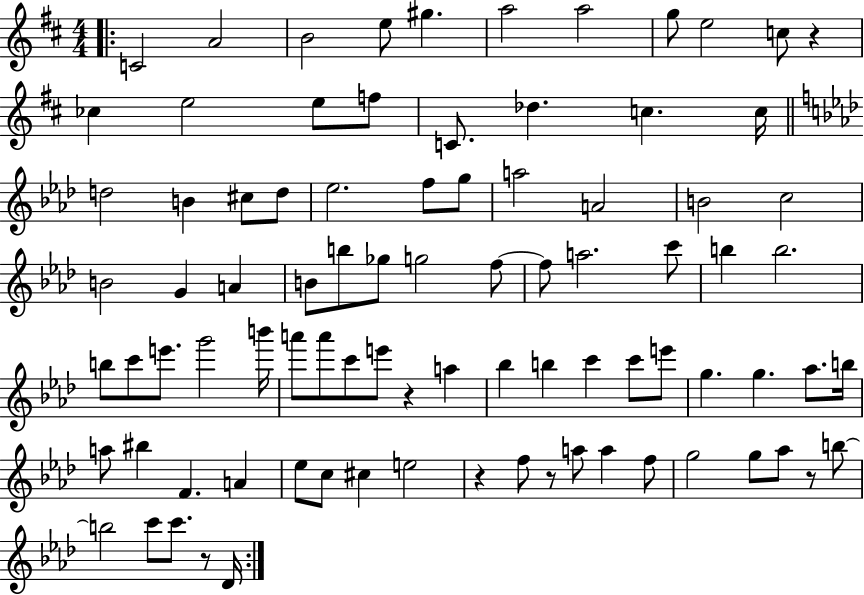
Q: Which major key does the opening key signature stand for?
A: D major